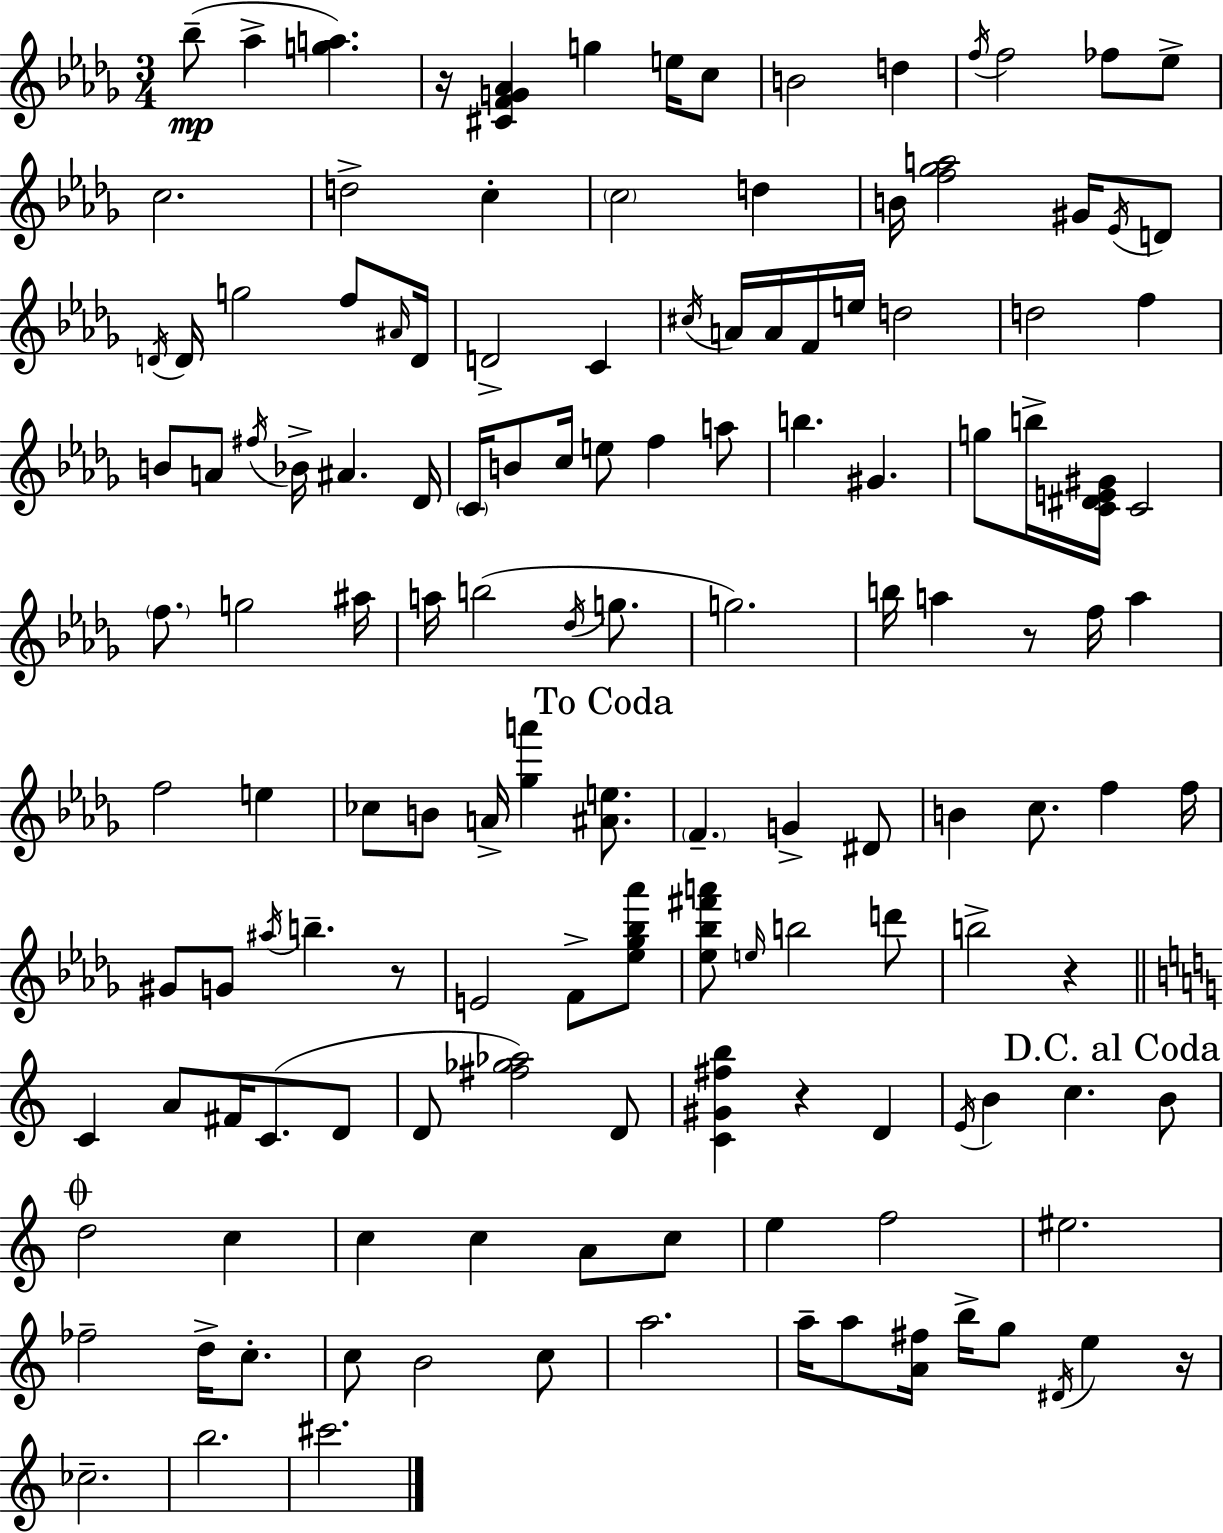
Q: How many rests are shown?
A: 6